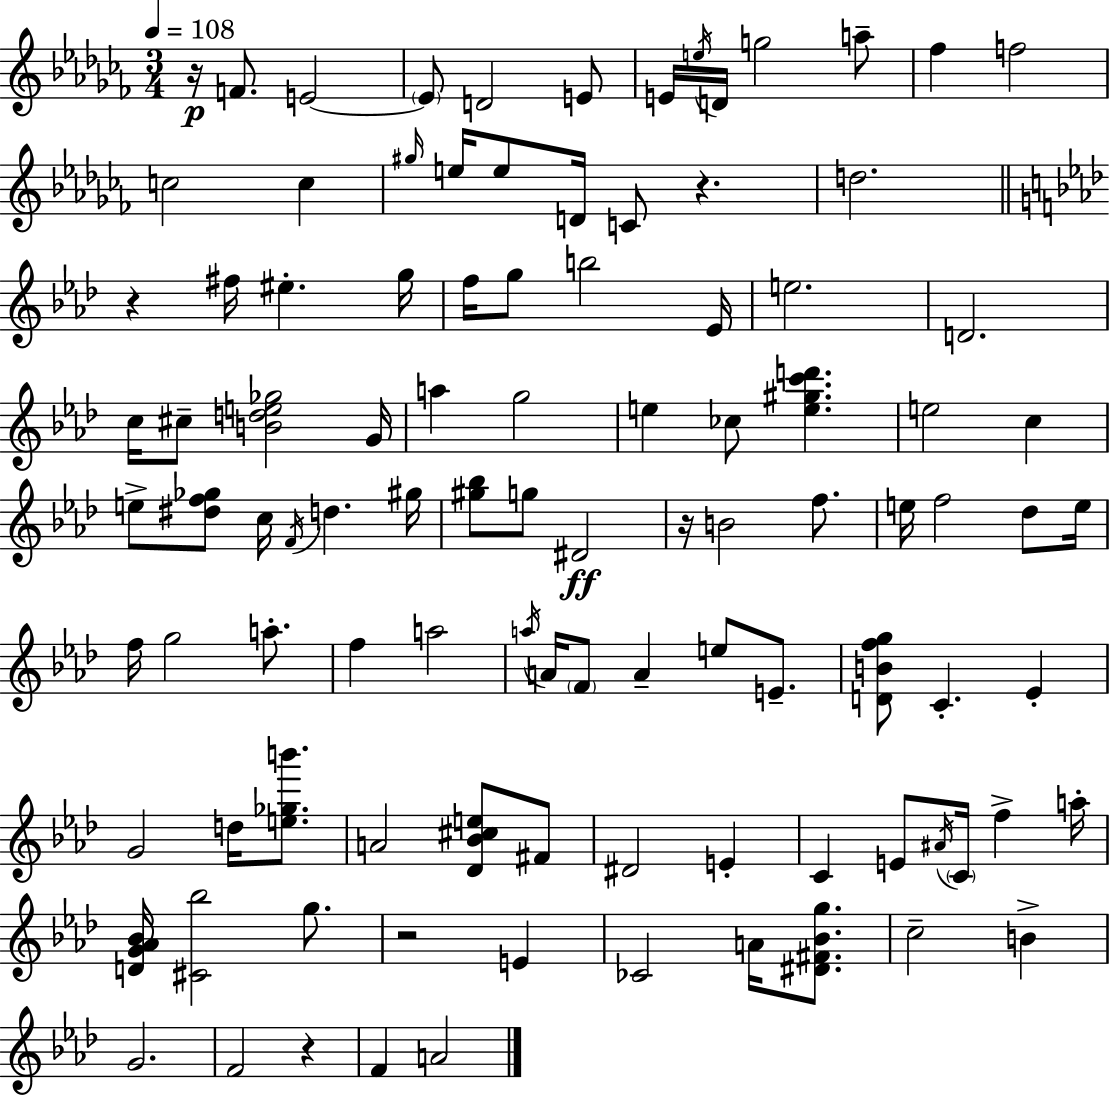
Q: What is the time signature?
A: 3/4